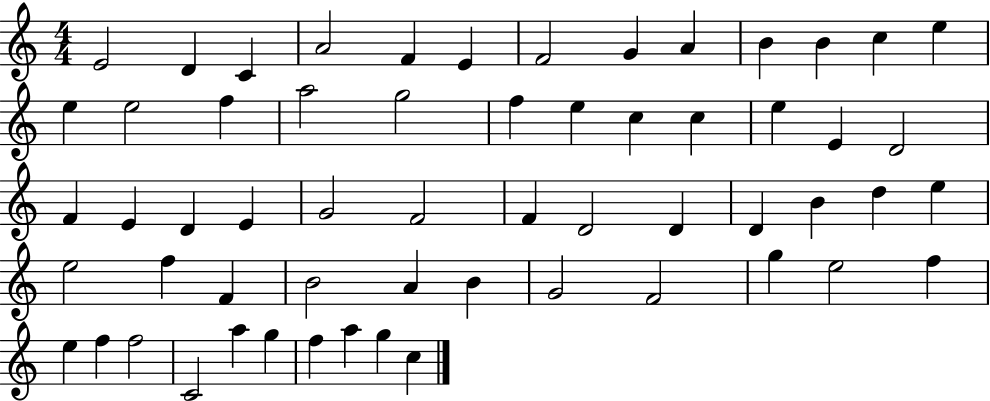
{
  \clef treble
  \numericTimeSignature
  \time 4/4
  \key c \major
  e'2 d'4 c'4 | a'2 f'4 e'4 | f'2 g'4 a'4 | b'4 b'4 c''4 e''4 | \break e''4 e''2 f''4 | a''2 g''2 | f''4 e''4 c''4 c''4 | e''4 e'4 d'2 | \break f'4 e'4 d'4 e'4 | g'2 f'2 | f'4 d'2 d'4 | d'4 b'4 d''4 e''4 | \break e''2 f''4 f'4 | b'2 a'4 b'4 | g'2 f'2 | g''4 e''2 f''4 | \break e''4 f''4 f''2 | c'2 a''4 g''4 | f''4 a''4 g''4 c''4 | \bar "|."
}